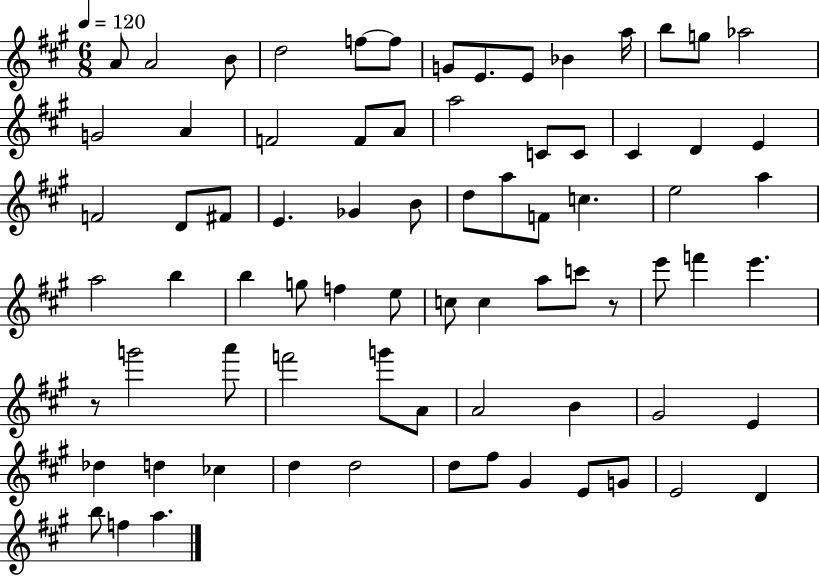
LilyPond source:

{
  \clef treble
  \numericTimeSignature
  \time 6/8
  \key a \major
  \tempo 4 = 120
  a'8 a'2 b'8 | d''2 f''8~ f''8 | g'8 e'8. e'8 bes'4 a''16 | b''8 g''8 aes''2 | \break g'2 a'4 | f'2 f'8 a'8 | a''2 c'8 c'8 | cis'4 d'4 e'4 | \break f'2 d'8 fis'8 | e'4. ges'4 b'8 | d''8 a''8 f'8 c''4. | e''2 a''4 | \break a''2 b''4 | b''4 g''8 f''4 e''8 | c''8 c''4 a''8 c'''8 r8 | e'''8 f'''4 e'''4. | \break r8 g'''2 a'''8 | f'''2 g'''8 a'8 | a'2 b'4 | gis'2 e'4 | \break des''4 d''4 ces''4 | d''4 d''2 | d''8 fis''8 gis'4 e'8 g'8 | e'2 d'4 | \break b''8 f''4 a''4. | \bar "|."
}